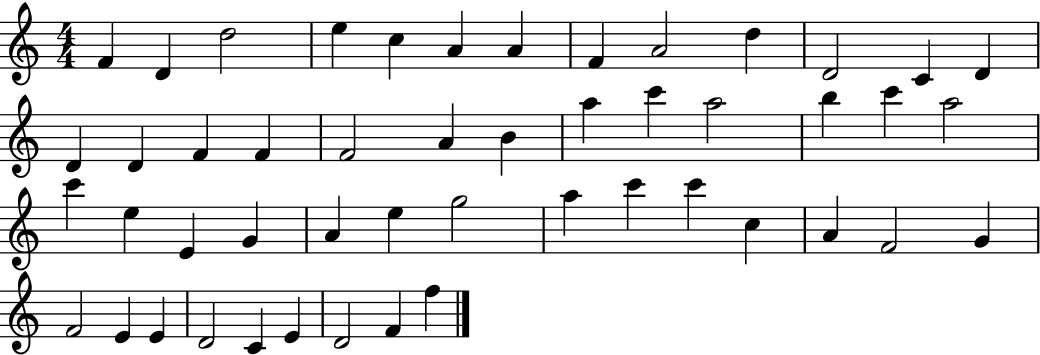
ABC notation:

X:1
T:
M:4/4
L:1/8
K:C
F2 D2 d4 | e2 c2 A2 A2 | F2 A4 d2 | D4 C2 D2 |
D2 D2 F2 F2 | F4 A2 B2 | a2 c'2 a4 | b2 c'2 a4 |
c'2 e2 E2 G2 | A2 e2 g4 | a2 c'2 c'2 c2 | A2 F4 G2 |
F4 E2 E2 | D4 C2 E2 | D4 F2 f2 |]